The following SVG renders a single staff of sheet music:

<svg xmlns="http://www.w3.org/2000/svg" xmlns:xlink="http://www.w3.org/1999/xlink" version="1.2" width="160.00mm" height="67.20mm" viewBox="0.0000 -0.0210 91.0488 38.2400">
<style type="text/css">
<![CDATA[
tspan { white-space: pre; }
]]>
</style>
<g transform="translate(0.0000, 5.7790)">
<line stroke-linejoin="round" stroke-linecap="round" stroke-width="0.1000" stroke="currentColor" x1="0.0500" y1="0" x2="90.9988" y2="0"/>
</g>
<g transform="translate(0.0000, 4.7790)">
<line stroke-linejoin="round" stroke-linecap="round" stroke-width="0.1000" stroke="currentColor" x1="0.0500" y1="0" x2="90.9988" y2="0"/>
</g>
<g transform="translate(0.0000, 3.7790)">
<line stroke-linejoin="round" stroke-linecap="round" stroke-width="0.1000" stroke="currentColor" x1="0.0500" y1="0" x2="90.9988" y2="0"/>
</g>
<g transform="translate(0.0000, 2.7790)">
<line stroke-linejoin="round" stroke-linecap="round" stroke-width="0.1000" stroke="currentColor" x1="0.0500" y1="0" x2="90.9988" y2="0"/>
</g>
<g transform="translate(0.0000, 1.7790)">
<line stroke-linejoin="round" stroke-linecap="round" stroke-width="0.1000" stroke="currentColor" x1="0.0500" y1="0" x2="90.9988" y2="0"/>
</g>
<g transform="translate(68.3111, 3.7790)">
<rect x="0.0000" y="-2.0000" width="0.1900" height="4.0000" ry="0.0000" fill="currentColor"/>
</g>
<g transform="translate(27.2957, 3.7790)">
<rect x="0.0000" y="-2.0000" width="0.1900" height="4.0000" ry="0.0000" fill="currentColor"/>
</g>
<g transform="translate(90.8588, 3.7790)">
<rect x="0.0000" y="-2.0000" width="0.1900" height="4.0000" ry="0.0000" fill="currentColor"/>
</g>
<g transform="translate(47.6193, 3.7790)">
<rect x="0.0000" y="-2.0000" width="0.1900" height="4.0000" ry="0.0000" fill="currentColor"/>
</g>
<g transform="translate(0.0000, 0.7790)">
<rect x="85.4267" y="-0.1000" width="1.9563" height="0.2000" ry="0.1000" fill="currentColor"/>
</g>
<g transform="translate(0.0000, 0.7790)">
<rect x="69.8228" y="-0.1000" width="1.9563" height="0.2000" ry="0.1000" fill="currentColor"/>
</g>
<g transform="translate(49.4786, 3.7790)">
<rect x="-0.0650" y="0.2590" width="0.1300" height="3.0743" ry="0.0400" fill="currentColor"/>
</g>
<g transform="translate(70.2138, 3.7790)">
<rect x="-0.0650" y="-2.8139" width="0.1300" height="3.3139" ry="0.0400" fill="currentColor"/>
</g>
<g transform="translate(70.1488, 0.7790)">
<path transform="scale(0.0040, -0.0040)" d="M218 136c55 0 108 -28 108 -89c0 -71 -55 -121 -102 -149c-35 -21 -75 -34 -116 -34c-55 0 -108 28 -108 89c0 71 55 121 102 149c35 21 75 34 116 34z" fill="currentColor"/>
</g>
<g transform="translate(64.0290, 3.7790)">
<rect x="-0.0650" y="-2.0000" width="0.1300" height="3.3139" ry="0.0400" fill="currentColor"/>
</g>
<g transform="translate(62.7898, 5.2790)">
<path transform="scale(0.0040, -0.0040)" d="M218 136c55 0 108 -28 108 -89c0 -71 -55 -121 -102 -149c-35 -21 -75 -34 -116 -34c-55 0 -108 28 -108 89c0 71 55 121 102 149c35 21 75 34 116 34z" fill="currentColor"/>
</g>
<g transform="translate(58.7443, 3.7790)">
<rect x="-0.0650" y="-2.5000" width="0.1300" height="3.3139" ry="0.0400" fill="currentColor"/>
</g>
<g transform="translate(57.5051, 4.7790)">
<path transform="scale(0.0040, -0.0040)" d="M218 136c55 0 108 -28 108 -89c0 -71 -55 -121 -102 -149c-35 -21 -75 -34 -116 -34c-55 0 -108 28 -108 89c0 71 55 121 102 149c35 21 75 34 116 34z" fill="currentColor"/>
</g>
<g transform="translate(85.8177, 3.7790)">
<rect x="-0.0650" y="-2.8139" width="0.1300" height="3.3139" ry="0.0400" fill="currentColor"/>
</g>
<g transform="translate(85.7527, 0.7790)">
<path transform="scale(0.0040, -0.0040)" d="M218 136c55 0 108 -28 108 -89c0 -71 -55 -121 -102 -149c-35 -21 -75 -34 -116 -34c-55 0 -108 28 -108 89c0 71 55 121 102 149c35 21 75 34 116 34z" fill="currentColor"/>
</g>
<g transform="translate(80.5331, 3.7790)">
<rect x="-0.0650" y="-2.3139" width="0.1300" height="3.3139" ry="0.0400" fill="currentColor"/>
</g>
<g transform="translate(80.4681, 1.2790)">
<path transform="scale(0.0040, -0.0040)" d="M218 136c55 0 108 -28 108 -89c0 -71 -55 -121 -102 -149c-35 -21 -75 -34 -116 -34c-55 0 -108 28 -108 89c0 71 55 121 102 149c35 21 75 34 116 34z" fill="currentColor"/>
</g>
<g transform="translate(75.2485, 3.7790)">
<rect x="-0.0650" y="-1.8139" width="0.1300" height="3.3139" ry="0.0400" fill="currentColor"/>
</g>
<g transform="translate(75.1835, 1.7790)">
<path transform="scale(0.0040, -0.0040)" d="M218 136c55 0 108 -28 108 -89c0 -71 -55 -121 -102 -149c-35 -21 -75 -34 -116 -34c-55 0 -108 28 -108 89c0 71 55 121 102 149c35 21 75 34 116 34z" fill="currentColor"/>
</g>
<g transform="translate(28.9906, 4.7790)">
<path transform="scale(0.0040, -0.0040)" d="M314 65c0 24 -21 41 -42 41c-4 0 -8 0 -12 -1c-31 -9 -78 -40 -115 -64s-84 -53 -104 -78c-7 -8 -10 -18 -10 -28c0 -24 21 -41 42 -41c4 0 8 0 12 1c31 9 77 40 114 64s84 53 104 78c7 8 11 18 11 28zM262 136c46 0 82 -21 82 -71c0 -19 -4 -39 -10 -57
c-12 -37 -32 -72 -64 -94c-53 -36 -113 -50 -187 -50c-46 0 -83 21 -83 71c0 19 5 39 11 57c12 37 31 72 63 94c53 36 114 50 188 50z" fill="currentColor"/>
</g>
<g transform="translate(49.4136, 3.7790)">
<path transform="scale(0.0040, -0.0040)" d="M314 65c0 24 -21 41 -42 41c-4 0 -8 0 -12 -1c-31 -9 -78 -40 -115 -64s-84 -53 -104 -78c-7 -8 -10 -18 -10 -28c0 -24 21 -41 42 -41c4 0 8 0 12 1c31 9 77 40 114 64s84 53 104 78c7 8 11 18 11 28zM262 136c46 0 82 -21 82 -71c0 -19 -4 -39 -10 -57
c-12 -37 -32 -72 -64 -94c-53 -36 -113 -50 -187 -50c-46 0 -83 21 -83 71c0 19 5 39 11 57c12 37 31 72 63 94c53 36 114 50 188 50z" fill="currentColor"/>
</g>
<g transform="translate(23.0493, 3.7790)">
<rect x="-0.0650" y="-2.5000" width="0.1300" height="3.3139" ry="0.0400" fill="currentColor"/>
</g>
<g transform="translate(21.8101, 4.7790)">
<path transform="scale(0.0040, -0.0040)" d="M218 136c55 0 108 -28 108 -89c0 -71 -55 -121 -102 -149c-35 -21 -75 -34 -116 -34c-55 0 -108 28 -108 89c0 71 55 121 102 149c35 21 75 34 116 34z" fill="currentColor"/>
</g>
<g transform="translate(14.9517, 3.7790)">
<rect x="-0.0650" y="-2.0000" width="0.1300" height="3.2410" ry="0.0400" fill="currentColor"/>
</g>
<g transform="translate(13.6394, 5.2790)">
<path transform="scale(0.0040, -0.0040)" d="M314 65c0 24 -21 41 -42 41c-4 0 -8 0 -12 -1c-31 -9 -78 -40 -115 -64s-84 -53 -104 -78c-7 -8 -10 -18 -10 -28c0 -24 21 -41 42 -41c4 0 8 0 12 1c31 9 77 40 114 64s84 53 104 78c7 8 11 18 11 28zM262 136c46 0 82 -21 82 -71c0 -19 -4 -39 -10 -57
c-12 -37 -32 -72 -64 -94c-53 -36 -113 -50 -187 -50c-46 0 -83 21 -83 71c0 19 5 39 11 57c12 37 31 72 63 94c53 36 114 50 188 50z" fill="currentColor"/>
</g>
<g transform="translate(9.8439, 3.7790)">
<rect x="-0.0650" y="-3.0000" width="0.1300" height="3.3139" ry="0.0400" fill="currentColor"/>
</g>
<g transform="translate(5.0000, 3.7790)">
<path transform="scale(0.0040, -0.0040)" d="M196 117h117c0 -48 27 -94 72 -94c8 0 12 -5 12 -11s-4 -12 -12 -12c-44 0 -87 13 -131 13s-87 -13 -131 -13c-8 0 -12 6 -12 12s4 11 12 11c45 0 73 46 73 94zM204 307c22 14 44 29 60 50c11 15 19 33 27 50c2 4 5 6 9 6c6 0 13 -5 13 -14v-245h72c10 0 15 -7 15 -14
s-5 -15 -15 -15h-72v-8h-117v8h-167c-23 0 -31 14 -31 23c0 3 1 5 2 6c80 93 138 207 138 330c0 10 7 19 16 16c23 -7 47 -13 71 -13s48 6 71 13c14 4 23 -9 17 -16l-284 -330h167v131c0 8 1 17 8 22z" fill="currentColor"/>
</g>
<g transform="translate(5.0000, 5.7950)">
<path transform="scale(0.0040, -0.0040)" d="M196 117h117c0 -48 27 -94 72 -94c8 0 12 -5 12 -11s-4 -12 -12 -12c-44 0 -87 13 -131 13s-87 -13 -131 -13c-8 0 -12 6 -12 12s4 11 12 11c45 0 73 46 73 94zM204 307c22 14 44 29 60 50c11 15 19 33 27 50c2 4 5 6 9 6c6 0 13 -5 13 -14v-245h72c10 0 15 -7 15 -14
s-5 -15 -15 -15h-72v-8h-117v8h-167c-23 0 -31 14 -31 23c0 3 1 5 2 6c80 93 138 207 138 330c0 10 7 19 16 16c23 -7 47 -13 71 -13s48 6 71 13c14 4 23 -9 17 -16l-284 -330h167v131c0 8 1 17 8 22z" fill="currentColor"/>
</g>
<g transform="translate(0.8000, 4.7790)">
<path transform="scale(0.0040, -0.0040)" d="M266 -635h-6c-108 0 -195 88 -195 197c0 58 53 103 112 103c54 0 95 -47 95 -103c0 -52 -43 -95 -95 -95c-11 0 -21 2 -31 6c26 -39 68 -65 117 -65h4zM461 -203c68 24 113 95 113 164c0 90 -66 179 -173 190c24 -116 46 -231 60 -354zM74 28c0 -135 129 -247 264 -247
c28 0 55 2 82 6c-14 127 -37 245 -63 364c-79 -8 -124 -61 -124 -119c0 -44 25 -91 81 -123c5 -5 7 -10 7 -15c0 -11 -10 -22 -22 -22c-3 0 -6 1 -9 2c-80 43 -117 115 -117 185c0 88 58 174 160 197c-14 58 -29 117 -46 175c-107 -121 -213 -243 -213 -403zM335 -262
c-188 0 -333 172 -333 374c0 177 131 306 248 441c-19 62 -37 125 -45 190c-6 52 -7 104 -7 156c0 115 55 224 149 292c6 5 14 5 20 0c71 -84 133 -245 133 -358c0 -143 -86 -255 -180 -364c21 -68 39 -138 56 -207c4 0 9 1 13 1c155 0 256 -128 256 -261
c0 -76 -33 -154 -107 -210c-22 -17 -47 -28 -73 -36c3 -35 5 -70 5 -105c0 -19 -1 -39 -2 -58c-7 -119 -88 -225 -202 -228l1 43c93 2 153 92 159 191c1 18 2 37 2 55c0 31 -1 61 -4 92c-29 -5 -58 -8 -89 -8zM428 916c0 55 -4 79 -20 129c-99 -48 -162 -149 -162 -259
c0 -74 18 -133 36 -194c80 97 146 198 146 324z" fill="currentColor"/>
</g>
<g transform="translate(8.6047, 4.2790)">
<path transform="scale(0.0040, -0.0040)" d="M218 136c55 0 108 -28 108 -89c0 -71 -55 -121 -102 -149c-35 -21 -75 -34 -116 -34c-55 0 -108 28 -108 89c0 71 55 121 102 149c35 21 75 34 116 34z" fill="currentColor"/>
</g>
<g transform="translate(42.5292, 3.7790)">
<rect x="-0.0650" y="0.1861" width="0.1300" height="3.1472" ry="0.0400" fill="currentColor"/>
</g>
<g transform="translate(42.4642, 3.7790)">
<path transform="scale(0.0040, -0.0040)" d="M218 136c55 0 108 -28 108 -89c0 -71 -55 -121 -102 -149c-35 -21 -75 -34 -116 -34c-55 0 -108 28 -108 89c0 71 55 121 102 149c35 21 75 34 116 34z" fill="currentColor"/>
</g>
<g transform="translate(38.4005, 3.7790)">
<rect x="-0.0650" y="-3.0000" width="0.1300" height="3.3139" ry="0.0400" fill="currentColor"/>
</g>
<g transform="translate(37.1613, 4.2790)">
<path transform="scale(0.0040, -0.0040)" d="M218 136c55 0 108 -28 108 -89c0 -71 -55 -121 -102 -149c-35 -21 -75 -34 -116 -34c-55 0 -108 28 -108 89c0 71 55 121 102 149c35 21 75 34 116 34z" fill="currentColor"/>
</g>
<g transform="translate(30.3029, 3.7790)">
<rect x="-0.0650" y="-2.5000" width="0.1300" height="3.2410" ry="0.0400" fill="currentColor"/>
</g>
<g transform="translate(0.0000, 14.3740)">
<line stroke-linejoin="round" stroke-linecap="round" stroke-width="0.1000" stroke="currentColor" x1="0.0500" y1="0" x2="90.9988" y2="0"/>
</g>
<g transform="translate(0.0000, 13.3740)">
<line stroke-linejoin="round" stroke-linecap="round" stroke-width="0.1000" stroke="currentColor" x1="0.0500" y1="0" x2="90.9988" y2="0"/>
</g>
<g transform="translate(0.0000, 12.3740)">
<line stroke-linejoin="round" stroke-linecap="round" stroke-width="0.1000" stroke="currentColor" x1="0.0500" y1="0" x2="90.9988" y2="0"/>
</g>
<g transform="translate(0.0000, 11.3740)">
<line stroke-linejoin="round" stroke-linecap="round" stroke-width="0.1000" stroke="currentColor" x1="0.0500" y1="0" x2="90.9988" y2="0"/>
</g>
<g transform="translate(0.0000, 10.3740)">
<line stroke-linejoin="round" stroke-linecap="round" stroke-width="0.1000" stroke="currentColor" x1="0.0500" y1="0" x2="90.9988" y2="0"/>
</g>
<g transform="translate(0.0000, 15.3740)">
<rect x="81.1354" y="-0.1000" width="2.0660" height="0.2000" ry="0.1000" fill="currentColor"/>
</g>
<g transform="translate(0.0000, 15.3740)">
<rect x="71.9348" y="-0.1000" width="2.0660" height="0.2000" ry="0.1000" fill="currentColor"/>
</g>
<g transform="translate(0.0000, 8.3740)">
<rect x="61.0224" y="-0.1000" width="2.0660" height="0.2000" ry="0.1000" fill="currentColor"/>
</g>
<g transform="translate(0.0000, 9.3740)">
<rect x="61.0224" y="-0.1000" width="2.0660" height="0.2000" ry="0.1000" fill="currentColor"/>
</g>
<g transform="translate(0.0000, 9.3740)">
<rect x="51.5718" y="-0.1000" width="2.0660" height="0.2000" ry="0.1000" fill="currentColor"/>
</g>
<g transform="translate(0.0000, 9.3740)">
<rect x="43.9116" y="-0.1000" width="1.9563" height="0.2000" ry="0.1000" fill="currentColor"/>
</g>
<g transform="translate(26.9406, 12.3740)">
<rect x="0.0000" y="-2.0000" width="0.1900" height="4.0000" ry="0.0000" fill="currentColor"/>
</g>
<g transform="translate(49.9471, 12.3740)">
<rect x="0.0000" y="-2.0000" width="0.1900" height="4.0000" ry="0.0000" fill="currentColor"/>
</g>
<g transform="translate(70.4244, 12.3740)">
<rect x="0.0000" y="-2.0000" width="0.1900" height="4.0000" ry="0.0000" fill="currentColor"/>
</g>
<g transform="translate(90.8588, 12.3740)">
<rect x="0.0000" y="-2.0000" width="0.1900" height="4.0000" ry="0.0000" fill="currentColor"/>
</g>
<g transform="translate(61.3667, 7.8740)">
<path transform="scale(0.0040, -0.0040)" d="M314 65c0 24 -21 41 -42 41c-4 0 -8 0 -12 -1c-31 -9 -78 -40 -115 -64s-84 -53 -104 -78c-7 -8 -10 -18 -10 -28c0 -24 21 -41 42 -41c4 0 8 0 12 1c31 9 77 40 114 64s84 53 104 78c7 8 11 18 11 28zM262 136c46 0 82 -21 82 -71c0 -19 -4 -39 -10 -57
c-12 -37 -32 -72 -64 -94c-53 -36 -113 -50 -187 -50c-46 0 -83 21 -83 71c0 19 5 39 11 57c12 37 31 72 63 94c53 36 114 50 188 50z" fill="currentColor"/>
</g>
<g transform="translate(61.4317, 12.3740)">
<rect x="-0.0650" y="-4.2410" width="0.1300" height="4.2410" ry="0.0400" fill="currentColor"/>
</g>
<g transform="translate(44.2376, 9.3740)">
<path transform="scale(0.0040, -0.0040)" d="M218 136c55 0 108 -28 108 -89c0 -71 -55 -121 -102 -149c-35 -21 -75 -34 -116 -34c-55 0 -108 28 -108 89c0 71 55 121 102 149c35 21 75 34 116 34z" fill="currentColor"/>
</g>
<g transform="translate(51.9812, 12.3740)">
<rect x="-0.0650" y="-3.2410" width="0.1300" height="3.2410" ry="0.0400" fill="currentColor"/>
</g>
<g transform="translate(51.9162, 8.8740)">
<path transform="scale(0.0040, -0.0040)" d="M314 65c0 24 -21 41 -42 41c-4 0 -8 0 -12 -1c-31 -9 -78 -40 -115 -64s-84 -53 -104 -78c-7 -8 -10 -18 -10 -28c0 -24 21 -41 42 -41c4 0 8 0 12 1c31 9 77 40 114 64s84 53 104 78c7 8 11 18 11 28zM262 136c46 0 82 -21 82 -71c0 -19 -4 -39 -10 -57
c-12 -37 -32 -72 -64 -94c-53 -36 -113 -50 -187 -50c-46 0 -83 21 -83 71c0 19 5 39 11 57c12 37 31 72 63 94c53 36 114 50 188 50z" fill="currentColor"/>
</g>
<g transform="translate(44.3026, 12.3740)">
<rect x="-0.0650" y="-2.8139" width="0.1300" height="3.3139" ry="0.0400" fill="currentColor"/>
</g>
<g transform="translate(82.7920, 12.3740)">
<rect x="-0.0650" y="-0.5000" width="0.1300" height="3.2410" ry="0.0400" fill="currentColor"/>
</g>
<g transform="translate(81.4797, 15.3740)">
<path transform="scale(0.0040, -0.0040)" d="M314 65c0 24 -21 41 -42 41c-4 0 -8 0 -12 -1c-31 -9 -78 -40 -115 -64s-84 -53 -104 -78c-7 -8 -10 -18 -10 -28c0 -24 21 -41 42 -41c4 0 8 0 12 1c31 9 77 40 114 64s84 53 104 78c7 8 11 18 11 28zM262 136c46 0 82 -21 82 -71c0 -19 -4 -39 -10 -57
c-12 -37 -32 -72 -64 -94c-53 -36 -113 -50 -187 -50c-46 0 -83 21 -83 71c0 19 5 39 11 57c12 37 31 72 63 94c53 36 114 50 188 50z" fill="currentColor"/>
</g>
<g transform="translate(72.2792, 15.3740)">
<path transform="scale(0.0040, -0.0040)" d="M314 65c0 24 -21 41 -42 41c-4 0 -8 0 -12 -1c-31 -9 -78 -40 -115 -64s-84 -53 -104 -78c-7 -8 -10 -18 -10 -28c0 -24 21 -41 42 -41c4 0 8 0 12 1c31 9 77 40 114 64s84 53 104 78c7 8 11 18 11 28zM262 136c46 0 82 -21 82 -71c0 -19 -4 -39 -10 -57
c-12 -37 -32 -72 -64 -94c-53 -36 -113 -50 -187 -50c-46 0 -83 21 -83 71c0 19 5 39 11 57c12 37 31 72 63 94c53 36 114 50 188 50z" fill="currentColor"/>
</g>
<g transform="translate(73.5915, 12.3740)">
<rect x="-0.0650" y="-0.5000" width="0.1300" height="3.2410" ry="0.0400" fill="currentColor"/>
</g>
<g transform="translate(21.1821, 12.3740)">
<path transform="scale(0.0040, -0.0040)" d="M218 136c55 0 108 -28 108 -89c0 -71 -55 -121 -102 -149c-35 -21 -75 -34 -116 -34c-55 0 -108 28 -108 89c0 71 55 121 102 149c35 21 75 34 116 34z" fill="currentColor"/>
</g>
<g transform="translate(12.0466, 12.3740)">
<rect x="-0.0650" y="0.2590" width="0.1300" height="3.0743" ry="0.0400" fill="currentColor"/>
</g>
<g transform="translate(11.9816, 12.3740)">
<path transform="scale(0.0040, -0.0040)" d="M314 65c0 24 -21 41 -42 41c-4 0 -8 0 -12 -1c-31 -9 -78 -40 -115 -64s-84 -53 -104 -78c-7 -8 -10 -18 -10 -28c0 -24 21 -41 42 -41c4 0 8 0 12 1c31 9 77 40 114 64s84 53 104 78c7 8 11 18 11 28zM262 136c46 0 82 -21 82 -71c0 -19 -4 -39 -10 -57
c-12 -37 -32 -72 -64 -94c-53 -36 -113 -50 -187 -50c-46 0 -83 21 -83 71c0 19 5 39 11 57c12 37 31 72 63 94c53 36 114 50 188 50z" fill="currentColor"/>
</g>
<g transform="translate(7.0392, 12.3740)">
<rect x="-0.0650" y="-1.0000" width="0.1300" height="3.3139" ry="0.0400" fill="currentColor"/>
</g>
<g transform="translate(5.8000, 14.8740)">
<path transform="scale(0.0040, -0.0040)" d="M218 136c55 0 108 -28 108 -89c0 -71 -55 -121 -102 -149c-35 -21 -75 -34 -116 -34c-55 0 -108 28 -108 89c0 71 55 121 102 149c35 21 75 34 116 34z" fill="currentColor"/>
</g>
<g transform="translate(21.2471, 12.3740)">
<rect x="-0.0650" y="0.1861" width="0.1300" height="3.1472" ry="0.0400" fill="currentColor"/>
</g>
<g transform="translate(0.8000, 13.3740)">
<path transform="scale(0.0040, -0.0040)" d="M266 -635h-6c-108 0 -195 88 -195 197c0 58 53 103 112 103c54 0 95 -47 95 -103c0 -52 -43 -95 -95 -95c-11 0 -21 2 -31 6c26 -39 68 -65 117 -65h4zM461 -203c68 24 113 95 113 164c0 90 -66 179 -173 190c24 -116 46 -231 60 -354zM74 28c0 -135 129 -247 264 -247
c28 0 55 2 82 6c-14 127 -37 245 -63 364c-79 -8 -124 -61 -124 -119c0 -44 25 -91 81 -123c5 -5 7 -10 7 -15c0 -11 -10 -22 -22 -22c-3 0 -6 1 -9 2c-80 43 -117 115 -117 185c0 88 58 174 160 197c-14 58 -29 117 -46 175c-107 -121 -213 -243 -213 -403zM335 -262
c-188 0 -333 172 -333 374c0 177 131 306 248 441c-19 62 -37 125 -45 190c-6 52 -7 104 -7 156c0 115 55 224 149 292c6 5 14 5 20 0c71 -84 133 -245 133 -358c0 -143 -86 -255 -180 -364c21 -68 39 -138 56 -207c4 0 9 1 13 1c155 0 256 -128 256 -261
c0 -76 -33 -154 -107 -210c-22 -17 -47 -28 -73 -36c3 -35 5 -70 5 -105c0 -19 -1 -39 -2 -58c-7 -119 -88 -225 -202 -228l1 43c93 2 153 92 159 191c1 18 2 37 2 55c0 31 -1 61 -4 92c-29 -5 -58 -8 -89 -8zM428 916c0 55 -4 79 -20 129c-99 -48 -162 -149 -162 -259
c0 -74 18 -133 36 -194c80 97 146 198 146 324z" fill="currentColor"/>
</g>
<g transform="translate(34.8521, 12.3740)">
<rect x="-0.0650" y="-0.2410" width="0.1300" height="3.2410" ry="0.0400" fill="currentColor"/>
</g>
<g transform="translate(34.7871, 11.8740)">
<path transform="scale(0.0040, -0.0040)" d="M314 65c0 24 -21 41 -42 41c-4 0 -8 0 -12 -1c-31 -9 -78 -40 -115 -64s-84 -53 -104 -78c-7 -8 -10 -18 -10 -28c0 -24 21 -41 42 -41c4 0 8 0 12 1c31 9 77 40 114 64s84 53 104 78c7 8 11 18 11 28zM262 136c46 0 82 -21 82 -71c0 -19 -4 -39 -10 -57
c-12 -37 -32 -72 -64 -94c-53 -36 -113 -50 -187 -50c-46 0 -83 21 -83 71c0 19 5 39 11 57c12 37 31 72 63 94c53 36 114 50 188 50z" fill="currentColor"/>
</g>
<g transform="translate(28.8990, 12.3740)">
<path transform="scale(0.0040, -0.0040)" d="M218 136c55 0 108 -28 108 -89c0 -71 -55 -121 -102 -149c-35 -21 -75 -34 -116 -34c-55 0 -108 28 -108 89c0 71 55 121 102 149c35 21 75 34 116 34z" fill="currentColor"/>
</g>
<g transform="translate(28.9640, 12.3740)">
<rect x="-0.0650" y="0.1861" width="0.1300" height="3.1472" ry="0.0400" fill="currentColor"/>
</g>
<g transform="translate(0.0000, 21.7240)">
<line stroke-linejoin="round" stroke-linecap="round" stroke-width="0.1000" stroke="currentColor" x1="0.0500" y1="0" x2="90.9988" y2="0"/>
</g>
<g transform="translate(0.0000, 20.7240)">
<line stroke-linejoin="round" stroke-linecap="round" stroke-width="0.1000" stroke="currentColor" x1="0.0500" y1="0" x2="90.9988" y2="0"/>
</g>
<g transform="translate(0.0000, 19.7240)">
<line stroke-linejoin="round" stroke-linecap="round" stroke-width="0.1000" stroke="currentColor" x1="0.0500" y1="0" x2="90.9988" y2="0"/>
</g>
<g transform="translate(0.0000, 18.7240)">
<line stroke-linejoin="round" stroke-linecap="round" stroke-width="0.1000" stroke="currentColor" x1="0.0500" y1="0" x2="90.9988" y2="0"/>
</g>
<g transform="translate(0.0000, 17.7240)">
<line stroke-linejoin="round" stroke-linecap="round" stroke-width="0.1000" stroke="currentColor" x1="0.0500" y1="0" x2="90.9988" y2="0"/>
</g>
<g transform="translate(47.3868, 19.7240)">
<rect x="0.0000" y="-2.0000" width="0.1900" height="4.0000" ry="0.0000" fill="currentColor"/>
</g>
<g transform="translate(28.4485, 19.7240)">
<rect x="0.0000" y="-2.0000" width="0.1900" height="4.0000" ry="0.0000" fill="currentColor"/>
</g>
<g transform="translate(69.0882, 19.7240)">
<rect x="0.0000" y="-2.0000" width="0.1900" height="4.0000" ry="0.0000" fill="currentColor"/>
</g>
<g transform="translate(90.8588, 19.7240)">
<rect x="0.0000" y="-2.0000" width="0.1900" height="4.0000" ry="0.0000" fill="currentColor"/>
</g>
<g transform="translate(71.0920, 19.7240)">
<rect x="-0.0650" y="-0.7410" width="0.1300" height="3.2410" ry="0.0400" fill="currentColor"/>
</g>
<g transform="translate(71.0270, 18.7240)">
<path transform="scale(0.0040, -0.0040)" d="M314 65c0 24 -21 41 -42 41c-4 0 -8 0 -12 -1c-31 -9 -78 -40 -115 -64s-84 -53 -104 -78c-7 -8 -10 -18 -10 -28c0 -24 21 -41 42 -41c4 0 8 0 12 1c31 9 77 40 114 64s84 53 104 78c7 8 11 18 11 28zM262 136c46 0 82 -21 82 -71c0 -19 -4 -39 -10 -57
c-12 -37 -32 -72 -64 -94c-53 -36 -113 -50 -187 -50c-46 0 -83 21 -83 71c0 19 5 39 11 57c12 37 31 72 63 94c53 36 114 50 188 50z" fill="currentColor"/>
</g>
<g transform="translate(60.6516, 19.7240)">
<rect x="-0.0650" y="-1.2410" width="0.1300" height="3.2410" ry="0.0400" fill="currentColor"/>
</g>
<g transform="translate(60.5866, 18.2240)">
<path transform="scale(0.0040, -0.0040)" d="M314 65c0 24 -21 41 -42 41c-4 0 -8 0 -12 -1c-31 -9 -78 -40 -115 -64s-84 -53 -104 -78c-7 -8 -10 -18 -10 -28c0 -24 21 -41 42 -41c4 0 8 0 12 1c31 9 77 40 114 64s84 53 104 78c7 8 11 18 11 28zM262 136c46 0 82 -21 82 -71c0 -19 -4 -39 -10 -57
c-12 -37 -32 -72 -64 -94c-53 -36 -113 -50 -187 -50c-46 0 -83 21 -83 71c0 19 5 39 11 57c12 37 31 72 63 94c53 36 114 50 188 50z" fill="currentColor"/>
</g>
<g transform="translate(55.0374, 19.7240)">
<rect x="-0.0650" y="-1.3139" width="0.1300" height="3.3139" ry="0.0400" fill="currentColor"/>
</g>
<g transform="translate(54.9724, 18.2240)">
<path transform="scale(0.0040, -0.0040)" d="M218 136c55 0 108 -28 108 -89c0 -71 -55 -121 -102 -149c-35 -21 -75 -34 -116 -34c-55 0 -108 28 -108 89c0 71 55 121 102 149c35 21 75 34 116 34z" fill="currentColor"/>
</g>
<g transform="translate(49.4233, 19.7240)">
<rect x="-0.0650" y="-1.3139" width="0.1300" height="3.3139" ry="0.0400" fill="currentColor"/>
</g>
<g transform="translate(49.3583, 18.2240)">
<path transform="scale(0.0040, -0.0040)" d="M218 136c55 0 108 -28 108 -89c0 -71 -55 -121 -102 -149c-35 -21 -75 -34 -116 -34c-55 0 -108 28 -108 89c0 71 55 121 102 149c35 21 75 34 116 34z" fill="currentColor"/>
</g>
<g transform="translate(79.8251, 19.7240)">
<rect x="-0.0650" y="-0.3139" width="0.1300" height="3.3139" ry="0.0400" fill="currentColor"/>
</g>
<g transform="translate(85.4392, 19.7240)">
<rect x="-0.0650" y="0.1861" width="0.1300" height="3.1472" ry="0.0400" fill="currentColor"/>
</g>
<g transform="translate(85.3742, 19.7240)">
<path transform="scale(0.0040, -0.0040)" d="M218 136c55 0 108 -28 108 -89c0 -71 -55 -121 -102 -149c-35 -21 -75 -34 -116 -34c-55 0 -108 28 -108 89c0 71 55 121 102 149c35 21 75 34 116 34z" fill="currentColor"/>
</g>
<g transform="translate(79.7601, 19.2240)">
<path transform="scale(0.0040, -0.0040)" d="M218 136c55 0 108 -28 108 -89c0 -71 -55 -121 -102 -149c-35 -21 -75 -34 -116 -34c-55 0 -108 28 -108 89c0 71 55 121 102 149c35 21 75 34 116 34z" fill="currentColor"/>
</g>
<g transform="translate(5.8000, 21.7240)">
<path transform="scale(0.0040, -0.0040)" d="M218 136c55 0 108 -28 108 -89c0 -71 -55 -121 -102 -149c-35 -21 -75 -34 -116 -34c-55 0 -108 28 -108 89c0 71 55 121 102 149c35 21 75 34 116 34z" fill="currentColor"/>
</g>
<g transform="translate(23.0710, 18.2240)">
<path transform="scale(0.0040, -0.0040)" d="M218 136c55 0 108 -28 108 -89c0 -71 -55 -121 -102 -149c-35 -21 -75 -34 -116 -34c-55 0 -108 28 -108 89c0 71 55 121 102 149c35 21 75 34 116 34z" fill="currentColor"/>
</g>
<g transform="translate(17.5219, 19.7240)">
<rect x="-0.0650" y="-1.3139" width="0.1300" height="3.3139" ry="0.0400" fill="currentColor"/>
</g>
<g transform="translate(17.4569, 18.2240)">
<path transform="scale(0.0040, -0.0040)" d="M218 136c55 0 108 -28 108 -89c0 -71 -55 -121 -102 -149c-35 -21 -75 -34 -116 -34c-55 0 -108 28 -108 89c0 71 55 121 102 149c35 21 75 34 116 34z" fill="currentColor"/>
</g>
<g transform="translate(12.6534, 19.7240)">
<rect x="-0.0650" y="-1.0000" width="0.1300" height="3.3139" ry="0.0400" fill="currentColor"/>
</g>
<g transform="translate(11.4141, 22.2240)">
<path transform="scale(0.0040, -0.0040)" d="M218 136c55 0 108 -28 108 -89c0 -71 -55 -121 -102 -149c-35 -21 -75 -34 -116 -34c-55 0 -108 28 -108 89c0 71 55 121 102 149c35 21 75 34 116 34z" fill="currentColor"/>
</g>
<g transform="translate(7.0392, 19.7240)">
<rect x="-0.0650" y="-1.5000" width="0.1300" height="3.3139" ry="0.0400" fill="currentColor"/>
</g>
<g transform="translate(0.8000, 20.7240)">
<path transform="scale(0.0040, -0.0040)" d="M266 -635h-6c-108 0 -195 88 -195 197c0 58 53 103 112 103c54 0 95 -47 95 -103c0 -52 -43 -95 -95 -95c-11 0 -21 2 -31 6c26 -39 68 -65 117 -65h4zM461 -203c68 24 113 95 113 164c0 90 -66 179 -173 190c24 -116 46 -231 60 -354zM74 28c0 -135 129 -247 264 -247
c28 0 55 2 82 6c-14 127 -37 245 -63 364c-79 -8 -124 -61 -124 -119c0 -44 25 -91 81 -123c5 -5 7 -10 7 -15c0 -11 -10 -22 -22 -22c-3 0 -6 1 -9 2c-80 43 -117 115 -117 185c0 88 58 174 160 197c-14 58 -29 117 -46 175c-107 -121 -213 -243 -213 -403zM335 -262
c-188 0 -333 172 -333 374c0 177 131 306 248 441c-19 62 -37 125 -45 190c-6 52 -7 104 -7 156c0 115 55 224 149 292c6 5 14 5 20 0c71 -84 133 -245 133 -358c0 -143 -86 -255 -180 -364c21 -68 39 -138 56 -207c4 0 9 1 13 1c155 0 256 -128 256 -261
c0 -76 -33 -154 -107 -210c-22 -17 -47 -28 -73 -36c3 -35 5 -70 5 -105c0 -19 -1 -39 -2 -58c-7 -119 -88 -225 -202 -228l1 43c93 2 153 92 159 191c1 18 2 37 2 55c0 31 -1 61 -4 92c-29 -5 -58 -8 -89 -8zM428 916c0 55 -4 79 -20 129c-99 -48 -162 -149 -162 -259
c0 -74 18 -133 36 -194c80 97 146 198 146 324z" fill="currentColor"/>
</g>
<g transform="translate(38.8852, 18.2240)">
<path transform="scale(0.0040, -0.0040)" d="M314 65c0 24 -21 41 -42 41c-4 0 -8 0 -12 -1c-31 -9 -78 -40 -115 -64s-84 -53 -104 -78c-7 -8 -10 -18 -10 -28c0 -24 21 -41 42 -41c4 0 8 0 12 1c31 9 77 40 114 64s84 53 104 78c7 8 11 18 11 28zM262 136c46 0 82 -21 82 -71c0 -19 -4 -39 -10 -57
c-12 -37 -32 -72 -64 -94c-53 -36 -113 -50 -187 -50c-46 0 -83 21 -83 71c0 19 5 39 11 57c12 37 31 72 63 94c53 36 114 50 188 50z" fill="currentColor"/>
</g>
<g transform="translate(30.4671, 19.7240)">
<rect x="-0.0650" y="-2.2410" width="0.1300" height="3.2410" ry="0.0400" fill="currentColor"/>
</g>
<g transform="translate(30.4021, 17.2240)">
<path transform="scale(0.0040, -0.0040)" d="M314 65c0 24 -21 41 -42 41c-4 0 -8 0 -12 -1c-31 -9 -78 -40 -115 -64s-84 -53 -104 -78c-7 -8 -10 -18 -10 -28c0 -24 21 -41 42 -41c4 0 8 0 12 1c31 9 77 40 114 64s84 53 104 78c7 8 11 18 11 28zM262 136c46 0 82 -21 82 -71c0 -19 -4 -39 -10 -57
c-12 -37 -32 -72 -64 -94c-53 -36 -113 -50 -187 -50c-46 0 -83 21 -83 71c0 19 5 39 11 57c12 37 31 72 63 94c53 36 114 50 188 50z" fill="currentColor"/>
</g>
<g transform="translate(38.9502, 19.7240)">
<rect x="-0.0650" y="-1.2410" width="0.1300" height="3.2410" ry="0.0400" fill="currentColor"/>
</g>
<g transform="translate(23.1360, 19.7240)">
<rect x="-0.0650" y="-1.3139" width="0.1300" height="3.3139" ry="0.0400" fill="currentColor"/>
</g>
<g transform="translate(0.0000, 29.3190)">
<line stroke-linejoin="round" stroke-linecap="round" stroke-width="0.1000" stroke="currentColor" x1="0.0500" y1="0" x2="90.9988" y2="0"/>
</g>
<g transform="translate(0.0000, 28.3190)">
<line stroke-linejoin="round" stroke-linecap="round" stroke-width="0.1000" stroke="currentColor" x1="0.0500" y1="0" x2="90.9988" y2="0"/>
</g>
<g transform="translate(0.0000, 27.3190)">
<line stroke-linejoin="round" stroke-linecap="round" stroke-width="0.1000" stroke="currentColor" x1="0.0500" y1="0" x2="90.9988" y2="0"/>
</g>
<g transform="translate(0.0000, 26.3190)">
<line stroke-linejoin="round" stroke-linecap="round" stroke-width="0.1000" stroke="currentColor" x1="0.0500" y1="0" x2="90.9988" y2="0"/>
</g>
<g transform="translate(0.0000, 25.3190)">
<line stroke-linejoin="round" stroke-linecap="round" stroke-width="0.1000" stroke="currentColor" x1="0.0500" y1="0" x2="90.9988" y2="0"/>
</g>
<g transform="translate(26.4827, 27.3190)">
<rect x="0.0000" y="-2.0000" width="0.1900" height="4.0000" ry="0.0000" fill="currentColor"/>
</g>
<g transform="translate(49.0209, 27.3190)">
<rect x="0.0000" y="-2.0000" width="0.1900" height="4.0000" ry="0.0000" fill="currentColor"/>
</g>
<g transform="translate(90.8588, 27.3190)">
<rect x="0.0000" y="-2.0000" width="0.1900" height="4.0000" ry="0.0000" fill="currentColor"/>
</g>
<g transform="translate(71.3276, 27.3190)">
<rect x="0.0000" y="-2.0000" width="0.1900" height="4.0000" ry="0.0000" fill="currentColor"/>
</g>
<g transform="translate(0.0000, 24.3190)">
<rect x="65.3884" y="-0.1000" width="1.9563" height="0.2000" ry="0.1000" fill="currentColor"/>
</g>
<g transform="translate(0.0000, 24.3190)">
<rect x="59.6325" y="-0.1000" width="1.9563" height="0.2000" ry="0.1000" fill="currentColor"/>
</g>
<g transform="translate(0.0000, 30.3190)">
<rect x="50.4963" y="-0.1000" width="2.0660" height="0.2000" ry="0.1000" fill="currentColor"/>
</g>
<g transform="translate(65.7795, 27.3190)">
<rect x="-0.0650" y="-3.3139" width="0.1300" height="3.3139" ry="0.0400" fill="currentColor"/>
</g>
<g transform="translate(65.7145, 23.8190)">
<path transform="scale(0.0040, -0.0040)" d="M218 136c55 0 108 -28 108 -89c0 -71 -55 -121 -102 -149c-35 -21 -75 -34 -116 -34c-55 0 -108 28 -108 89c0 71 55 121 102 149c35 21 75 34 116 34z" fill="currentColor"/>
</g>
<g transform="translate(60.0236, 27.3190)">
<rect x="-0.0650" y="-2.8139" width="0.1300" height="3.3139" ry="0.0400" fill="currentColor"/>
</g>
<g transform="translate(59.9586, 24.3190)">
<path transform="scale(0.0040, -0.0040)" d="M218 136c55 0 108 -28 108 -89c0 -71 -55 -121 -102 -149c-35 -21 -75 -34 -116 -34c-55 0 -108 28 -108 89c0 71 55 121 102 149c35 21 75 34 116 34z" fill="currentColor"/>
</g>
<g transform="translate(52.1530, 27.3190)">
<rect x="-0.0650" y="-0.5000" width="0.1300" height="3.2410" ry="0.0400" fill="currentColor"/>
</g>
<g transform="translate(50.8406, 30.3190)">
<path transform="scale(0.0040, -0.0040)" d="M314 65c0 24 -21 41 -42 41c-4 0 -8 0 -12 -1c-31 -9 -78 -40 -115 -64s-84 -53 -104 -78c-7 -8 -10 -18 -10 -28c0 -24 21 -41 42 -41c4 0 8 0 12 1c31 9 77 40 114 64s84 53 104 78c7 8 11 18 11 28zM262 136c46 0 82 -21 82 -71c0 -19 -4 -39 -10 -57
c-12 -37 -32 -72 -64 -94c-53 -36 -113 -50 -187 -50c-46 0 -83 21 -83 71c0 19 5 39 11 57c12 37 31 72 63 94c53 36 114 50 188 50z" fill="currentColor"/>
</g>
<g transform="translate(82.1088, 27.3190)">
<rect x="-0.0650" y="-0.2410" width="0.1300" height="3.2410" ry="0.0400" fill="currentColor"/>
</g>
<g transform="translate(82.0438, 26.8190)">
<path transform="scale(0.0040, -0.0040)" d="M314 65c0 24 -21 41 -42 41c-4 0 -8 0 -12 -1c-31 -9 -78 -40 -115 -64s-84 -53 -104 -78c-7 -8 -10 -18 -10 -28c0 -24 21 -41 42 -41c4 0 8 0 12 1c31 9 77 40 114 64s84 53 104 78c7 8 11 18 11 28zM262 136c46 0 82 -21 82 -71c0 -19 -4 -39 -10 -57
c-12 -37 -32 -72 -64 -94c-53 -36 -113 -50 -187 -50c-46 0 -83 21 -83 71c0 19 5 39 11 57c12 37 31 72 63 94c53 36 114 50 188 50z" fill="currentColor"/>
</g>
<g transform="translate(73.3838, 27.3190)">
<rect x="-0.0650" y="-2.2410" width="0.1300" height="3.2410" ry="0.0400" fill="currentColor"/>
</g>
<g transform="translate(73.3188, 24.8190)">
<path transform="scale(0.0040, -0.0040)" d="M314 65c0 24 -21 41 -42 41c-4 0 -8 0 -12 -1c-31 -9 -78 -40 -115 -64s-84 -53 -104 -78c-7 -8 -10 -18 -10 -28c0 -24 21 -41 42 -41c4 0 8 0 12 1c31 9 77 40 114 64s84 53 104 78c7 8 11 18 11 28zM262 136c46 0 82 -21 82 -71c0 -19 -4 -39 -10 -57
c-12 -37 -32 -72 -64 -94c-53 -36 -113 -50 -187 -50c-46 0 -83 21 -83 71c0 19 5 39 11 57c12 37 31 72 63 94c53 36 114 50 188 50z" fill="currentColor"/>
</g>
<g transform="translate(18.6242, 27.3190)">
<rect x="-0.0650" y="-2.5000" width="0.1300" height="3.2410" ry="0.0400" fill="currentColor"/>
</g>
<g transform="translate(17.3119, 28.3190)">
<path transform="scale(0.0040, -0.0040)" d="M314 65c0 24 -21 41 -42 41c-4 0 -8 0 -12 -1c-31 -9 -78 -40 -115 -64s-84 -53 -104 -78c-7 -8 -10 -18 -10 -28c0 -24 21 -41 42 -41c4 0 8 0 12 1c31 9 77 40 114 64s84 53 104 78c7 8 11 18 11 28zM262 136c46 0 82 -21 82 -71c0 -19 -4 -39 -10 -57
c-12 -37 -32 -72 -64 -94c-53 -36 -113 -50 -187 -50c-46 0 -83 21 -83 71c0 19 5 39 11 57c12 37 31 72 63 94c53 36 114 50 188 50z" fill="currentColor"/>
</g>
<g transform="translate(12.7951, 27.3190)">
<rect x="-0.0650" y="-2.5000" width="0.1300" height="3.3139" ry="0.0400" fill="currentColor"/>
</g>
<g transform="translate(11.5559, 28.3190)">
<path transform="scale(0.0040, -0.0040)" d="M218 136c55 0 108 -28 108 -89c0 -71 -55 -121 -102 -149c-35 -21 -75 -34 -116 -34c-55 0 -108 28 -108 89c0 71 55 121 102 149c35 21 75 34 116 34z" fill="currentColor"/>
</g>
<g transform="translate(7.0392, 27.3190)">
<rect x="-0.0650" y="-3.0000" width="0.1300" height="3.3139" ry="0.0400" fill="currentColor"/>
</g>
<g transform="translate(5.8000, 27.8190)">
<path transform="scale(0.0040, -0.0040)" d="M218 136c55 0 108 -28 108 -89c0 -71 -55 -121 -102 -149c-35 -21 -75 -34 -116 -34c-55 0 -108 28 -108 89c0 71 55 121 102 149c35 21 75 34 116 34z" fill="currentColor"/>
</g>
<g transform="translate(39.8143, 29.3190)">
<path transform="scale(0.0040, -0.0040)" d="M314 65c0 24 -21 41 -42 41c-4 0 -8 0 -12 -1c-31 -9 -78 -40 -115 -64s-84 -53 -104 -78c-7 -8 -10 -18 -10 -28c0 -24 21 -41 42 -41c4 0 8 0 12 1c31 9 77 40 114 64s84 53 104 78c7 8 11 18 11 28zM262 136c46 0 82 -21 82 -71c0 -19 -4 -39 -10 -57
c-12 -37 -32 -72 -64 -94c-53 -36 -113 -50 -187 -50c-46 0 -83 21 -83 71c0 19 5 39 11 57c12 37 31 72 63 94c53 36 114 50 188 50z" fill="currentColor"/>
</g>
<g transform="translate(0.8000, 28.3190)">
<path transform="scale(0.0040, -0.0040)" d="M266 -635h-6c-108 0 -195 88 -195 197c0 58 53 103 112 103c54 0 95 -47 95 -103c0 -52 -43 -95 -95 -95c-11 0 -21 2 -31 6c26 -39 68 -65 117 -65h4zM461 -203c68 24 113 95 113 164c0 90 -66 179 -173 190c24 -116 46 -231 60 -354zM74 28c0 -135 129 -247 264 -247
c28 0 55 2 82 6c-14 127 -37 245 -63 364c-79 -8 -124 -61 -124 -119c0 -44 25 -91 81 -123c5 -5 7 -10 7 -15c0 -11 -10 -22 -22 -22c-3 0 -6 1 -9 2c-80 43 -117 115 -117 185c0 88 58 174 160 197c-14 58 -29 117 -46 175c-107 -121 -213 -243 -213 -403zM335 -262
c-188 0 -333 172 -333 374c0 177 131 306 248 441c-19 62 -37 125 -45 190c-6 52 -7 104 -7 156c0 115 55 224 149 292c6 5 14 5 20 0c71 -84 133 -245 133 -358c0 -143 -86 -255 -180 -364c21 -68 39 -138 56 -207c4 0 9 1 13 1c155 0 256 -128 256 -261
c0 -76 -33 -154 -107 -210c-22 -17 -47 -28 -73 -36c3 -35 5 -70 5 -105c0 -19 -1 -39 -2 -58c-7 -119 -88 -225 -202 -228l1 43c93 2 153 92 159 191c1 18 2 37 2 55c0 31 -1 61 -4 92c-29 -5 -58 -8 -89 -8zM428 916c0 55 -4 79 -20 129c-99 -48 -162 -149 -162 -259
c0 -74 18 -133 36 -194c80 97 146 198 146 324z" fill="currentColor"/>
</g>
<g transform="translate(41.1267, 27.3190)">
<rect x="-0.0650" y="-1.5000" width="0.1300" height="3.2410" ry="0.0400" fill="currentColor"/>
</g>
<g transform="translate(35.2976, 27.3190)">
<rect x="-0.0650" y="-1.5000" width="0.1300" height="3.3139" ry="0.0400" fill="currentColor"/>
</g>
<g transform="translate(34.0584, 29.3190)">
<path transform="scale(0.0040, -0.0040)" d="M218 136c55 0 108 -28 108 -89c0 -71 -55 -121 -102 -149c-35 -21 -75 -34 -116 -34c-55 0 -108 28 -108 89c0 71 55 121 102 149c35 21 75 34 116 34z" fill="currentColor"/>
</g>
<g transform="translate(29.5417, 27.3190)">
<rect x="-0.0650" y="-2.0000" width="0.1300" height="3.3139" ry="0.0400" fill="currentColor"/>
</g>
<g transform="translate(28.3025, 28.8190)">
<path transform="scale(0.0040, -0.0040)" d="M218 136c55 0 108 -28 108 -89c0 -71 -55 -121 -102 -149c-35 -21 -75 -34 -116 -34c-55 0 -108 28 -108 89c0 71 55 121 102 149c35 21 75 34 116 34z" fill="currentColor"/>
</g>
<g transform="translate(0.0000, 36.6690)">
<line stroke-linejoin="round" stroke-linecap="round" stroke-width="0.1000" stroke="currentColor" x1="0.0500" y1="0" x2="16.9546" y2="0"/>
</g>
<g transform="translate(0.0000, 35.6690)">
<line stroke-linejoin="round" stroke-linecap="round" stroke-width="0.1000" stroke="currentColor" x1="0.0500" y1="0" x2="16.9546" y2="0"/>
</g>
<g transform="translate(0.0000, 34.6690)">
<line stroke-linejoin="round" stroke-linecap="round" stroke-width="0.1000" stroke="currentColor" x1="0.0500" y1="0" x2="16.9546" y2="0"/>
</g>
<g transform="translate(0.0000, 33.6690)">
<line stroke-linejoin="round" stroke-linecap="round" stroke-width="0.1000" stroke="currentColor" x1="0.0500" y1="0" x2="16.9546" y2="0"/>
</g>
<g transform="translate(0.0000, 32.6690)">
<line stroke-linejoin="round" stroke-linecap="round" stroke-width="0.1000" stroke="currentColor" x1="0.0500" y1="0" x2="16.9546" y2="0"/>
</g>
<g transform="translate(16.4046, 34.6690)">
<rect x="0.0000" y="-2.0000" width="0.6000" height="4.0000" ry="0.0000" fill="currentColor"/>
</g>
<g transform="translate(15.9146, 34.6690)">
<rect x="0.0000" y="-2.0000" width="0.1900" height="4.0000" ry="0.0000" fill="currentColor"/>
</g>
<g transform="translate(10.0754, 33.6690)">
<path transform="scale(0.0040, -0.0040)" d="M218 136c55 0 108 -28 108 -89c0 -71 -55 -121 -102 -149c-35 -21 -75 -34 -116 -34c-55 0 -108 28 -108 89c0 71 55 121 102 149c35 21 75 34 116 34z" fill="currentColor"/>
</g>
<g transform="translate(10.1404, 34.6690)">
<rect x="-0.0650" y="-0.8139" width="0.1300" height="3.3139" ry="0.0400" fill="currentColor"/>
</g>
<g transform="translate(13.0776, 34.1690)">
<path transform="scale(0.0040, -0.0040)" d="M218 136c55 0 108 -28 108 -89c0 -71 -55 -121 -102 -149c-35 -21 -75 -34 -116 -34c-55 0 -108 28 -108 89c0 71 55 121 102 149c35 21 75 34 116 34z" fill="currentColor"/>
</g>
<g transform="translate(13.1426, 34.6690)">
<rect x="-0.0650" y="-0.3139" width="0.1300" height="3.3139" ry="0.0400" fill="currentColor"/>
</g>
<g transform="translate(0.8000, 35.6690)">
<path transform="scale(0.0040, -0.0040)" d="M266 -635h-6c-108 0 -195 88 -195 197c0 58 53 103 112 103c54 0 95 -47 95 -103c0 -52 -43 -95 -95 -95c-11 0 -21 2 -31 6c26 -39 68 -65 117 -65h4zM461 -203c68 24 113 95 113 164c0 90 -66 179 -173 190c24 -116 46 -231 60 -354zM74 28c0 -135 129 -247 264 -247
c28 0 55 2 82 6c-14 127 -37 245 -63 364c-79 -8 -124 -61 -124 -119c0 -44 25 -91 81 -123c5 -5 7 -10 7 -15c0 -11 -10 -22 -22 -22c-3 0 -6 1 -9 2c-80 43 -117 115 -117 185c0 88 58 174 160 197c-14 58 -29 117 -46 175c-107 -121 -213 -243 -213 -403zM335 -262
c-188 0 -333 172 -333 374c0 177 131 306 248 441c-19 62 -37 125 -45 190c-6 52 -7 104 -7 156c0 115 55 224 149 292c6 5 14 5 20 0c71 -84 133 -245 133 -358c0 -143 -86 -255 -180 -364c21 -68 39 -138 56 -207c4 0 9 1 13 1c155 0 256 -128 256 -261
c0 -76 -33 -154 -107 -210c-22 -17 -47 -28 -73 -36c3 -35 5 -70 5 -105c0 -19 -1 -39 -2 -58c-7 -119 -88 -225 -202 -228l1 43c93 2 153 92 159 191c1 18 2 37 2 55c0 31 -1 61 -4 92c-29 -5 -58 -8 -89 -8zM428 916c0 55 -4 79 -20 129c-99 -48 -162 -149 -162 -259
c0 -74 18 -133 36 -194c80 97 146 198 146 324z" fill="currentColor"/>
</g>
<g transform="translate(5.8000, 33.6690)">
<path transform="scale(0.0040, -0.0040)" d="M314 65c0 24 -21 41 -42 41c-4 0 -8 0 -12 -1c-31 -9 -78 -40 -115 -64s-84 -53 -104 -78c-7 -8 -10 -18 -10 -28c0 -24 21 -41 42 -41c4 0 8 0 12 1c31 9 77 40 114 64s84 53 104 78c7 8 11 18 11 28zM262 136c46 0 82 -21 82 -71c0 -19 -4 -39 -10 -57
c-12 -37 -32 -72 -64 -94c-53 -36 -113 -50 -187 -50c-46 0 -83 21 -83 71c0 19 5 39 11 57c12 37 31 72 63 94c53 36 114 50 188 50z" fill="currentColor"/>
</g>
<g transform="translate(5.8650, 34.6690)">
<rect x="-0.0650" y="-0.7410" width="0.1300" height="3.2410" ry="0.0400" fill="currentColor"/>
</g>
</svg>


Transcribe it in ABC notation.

X:1
T:
M:4/4
L:1/8
K:C
A2 F4 G2 | G4 A2 B2 | B4 G2 F2 | a2 f2 g2 a2 |
D2 B4 B2 | B2 c4 a2 | b4 d'4 | C4 C4 |
E2 D2 e2 e2 | g4 e4 | e2 e2 e4 | d4 c2 B2 |
A2 G2 G4 | F2 E2 E4 | C4 a2 b2 | g4 c4 |
d4 d2 c2 |]